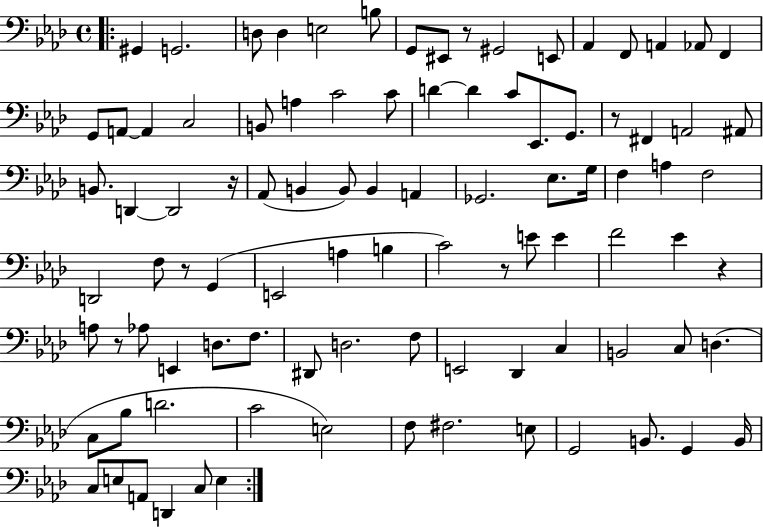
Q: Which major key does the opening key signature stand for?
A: Ab major